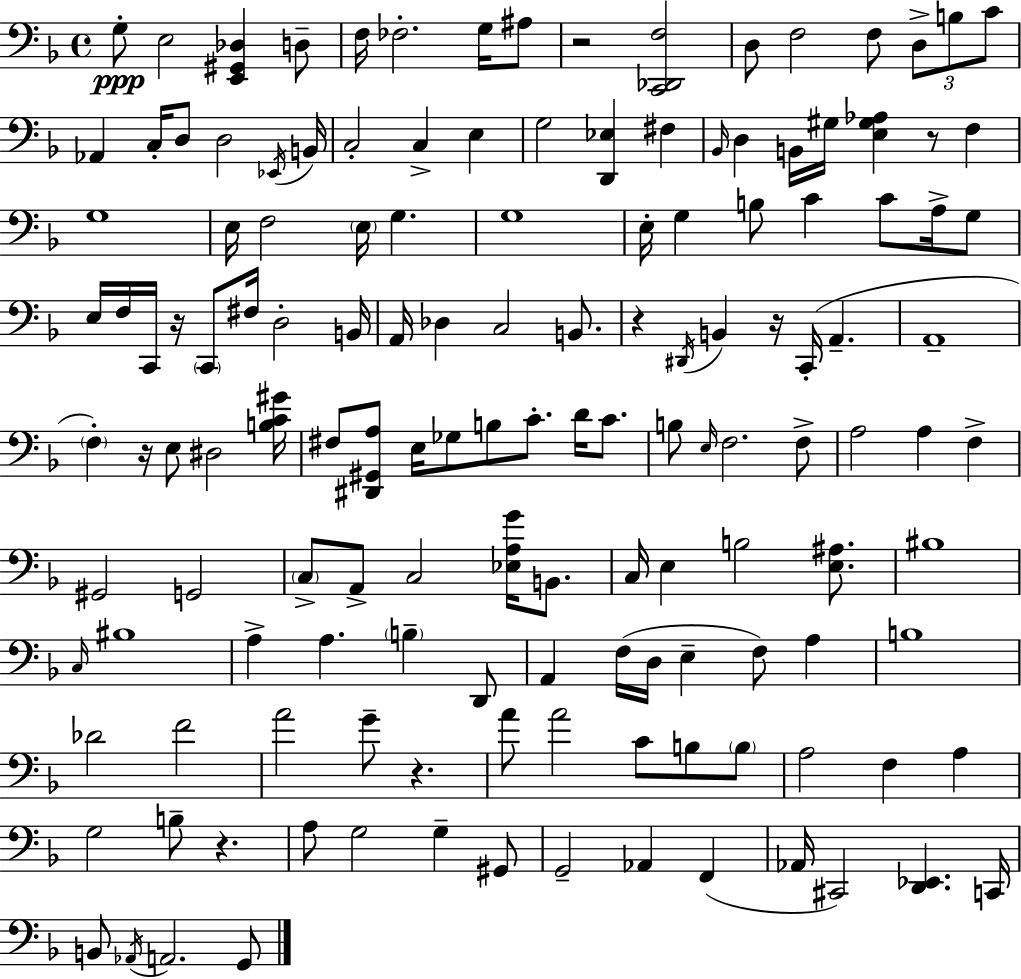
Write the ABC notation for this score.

X:1
T:
M:C
L:1/8
K:F clef=bass
!ppp!.G, E,4 [E,,^G,,_D,]2 !tenuto!=D, | F,/2 ._F,6 G,/2 ^A, | z4 [C,,_D,,F,]4 | D, F,4 F, (3!accent!D, =B, C |
_A,,2 .C,/2 D, D,4 {/_E,,/2} =B,,/2 | .C,4 !accent!C,2 E,2 | G,4 [D,,_E,]2 ^F,2 | {B,,/2} D,2 =B,,/2 ^G,/2 [E,^G,_A,]2 z F,2 |
G,8 | E,/2 F,4 E,/2 G,3 | G,8 | .E,/2 G,2 =B, C2 C !accent!A,/2 G, |
E,/2 F,/2 C,,/2 z/2 C,, ^F,/2 .D,4 =B,,/2 | A,,/2 _D,2 C,4 =B,,3/2 | z2 {/^D,,/2} =B,,2 z/2 (.C,,/2 !tenuto!A,,3 | !tenuto!A,,8 |
.F,2) z/2 E, ^D,4 [=B,C^G]/2 | ^F, [^D,,^G,,A,] E,/2 _G, =B, .C3/2 =D/2 C3/2 | =B, {E,/2} F,6 !accent!F, | A,4 A,2 !accent!F,2 |
^G,,4 =G,,4 | !accent!C, !accent!A,, C,4 [_E,A,G]/2 =B,,3/2 | C,/2 E,2 =B,4 [E,^A,]3/2 | ^B,8 |
{C,/2} ^B,8 | !accent!A,2 A,3 !tenuto!=B,2 D,, | A,,2 (F,/2 D,/2 !tenuto!E,2 F,) A,2 | =B,8 |
_D4 F4 | A4 !tenuto!G z3 | A A4 C =B, =B, | A,4 F,2 A,2 |
G,4 !tenuto!=B, z3 | A, G,4 !tenuto!G,2 ^G,, | !tenuto!G,,4 _A,,2 (F,,2 | _A,,/2 ^C,,4) [D,,_E,,]3 =C,,/2 |
=B,, {/_A,,/2} =A,,6 G,, |]